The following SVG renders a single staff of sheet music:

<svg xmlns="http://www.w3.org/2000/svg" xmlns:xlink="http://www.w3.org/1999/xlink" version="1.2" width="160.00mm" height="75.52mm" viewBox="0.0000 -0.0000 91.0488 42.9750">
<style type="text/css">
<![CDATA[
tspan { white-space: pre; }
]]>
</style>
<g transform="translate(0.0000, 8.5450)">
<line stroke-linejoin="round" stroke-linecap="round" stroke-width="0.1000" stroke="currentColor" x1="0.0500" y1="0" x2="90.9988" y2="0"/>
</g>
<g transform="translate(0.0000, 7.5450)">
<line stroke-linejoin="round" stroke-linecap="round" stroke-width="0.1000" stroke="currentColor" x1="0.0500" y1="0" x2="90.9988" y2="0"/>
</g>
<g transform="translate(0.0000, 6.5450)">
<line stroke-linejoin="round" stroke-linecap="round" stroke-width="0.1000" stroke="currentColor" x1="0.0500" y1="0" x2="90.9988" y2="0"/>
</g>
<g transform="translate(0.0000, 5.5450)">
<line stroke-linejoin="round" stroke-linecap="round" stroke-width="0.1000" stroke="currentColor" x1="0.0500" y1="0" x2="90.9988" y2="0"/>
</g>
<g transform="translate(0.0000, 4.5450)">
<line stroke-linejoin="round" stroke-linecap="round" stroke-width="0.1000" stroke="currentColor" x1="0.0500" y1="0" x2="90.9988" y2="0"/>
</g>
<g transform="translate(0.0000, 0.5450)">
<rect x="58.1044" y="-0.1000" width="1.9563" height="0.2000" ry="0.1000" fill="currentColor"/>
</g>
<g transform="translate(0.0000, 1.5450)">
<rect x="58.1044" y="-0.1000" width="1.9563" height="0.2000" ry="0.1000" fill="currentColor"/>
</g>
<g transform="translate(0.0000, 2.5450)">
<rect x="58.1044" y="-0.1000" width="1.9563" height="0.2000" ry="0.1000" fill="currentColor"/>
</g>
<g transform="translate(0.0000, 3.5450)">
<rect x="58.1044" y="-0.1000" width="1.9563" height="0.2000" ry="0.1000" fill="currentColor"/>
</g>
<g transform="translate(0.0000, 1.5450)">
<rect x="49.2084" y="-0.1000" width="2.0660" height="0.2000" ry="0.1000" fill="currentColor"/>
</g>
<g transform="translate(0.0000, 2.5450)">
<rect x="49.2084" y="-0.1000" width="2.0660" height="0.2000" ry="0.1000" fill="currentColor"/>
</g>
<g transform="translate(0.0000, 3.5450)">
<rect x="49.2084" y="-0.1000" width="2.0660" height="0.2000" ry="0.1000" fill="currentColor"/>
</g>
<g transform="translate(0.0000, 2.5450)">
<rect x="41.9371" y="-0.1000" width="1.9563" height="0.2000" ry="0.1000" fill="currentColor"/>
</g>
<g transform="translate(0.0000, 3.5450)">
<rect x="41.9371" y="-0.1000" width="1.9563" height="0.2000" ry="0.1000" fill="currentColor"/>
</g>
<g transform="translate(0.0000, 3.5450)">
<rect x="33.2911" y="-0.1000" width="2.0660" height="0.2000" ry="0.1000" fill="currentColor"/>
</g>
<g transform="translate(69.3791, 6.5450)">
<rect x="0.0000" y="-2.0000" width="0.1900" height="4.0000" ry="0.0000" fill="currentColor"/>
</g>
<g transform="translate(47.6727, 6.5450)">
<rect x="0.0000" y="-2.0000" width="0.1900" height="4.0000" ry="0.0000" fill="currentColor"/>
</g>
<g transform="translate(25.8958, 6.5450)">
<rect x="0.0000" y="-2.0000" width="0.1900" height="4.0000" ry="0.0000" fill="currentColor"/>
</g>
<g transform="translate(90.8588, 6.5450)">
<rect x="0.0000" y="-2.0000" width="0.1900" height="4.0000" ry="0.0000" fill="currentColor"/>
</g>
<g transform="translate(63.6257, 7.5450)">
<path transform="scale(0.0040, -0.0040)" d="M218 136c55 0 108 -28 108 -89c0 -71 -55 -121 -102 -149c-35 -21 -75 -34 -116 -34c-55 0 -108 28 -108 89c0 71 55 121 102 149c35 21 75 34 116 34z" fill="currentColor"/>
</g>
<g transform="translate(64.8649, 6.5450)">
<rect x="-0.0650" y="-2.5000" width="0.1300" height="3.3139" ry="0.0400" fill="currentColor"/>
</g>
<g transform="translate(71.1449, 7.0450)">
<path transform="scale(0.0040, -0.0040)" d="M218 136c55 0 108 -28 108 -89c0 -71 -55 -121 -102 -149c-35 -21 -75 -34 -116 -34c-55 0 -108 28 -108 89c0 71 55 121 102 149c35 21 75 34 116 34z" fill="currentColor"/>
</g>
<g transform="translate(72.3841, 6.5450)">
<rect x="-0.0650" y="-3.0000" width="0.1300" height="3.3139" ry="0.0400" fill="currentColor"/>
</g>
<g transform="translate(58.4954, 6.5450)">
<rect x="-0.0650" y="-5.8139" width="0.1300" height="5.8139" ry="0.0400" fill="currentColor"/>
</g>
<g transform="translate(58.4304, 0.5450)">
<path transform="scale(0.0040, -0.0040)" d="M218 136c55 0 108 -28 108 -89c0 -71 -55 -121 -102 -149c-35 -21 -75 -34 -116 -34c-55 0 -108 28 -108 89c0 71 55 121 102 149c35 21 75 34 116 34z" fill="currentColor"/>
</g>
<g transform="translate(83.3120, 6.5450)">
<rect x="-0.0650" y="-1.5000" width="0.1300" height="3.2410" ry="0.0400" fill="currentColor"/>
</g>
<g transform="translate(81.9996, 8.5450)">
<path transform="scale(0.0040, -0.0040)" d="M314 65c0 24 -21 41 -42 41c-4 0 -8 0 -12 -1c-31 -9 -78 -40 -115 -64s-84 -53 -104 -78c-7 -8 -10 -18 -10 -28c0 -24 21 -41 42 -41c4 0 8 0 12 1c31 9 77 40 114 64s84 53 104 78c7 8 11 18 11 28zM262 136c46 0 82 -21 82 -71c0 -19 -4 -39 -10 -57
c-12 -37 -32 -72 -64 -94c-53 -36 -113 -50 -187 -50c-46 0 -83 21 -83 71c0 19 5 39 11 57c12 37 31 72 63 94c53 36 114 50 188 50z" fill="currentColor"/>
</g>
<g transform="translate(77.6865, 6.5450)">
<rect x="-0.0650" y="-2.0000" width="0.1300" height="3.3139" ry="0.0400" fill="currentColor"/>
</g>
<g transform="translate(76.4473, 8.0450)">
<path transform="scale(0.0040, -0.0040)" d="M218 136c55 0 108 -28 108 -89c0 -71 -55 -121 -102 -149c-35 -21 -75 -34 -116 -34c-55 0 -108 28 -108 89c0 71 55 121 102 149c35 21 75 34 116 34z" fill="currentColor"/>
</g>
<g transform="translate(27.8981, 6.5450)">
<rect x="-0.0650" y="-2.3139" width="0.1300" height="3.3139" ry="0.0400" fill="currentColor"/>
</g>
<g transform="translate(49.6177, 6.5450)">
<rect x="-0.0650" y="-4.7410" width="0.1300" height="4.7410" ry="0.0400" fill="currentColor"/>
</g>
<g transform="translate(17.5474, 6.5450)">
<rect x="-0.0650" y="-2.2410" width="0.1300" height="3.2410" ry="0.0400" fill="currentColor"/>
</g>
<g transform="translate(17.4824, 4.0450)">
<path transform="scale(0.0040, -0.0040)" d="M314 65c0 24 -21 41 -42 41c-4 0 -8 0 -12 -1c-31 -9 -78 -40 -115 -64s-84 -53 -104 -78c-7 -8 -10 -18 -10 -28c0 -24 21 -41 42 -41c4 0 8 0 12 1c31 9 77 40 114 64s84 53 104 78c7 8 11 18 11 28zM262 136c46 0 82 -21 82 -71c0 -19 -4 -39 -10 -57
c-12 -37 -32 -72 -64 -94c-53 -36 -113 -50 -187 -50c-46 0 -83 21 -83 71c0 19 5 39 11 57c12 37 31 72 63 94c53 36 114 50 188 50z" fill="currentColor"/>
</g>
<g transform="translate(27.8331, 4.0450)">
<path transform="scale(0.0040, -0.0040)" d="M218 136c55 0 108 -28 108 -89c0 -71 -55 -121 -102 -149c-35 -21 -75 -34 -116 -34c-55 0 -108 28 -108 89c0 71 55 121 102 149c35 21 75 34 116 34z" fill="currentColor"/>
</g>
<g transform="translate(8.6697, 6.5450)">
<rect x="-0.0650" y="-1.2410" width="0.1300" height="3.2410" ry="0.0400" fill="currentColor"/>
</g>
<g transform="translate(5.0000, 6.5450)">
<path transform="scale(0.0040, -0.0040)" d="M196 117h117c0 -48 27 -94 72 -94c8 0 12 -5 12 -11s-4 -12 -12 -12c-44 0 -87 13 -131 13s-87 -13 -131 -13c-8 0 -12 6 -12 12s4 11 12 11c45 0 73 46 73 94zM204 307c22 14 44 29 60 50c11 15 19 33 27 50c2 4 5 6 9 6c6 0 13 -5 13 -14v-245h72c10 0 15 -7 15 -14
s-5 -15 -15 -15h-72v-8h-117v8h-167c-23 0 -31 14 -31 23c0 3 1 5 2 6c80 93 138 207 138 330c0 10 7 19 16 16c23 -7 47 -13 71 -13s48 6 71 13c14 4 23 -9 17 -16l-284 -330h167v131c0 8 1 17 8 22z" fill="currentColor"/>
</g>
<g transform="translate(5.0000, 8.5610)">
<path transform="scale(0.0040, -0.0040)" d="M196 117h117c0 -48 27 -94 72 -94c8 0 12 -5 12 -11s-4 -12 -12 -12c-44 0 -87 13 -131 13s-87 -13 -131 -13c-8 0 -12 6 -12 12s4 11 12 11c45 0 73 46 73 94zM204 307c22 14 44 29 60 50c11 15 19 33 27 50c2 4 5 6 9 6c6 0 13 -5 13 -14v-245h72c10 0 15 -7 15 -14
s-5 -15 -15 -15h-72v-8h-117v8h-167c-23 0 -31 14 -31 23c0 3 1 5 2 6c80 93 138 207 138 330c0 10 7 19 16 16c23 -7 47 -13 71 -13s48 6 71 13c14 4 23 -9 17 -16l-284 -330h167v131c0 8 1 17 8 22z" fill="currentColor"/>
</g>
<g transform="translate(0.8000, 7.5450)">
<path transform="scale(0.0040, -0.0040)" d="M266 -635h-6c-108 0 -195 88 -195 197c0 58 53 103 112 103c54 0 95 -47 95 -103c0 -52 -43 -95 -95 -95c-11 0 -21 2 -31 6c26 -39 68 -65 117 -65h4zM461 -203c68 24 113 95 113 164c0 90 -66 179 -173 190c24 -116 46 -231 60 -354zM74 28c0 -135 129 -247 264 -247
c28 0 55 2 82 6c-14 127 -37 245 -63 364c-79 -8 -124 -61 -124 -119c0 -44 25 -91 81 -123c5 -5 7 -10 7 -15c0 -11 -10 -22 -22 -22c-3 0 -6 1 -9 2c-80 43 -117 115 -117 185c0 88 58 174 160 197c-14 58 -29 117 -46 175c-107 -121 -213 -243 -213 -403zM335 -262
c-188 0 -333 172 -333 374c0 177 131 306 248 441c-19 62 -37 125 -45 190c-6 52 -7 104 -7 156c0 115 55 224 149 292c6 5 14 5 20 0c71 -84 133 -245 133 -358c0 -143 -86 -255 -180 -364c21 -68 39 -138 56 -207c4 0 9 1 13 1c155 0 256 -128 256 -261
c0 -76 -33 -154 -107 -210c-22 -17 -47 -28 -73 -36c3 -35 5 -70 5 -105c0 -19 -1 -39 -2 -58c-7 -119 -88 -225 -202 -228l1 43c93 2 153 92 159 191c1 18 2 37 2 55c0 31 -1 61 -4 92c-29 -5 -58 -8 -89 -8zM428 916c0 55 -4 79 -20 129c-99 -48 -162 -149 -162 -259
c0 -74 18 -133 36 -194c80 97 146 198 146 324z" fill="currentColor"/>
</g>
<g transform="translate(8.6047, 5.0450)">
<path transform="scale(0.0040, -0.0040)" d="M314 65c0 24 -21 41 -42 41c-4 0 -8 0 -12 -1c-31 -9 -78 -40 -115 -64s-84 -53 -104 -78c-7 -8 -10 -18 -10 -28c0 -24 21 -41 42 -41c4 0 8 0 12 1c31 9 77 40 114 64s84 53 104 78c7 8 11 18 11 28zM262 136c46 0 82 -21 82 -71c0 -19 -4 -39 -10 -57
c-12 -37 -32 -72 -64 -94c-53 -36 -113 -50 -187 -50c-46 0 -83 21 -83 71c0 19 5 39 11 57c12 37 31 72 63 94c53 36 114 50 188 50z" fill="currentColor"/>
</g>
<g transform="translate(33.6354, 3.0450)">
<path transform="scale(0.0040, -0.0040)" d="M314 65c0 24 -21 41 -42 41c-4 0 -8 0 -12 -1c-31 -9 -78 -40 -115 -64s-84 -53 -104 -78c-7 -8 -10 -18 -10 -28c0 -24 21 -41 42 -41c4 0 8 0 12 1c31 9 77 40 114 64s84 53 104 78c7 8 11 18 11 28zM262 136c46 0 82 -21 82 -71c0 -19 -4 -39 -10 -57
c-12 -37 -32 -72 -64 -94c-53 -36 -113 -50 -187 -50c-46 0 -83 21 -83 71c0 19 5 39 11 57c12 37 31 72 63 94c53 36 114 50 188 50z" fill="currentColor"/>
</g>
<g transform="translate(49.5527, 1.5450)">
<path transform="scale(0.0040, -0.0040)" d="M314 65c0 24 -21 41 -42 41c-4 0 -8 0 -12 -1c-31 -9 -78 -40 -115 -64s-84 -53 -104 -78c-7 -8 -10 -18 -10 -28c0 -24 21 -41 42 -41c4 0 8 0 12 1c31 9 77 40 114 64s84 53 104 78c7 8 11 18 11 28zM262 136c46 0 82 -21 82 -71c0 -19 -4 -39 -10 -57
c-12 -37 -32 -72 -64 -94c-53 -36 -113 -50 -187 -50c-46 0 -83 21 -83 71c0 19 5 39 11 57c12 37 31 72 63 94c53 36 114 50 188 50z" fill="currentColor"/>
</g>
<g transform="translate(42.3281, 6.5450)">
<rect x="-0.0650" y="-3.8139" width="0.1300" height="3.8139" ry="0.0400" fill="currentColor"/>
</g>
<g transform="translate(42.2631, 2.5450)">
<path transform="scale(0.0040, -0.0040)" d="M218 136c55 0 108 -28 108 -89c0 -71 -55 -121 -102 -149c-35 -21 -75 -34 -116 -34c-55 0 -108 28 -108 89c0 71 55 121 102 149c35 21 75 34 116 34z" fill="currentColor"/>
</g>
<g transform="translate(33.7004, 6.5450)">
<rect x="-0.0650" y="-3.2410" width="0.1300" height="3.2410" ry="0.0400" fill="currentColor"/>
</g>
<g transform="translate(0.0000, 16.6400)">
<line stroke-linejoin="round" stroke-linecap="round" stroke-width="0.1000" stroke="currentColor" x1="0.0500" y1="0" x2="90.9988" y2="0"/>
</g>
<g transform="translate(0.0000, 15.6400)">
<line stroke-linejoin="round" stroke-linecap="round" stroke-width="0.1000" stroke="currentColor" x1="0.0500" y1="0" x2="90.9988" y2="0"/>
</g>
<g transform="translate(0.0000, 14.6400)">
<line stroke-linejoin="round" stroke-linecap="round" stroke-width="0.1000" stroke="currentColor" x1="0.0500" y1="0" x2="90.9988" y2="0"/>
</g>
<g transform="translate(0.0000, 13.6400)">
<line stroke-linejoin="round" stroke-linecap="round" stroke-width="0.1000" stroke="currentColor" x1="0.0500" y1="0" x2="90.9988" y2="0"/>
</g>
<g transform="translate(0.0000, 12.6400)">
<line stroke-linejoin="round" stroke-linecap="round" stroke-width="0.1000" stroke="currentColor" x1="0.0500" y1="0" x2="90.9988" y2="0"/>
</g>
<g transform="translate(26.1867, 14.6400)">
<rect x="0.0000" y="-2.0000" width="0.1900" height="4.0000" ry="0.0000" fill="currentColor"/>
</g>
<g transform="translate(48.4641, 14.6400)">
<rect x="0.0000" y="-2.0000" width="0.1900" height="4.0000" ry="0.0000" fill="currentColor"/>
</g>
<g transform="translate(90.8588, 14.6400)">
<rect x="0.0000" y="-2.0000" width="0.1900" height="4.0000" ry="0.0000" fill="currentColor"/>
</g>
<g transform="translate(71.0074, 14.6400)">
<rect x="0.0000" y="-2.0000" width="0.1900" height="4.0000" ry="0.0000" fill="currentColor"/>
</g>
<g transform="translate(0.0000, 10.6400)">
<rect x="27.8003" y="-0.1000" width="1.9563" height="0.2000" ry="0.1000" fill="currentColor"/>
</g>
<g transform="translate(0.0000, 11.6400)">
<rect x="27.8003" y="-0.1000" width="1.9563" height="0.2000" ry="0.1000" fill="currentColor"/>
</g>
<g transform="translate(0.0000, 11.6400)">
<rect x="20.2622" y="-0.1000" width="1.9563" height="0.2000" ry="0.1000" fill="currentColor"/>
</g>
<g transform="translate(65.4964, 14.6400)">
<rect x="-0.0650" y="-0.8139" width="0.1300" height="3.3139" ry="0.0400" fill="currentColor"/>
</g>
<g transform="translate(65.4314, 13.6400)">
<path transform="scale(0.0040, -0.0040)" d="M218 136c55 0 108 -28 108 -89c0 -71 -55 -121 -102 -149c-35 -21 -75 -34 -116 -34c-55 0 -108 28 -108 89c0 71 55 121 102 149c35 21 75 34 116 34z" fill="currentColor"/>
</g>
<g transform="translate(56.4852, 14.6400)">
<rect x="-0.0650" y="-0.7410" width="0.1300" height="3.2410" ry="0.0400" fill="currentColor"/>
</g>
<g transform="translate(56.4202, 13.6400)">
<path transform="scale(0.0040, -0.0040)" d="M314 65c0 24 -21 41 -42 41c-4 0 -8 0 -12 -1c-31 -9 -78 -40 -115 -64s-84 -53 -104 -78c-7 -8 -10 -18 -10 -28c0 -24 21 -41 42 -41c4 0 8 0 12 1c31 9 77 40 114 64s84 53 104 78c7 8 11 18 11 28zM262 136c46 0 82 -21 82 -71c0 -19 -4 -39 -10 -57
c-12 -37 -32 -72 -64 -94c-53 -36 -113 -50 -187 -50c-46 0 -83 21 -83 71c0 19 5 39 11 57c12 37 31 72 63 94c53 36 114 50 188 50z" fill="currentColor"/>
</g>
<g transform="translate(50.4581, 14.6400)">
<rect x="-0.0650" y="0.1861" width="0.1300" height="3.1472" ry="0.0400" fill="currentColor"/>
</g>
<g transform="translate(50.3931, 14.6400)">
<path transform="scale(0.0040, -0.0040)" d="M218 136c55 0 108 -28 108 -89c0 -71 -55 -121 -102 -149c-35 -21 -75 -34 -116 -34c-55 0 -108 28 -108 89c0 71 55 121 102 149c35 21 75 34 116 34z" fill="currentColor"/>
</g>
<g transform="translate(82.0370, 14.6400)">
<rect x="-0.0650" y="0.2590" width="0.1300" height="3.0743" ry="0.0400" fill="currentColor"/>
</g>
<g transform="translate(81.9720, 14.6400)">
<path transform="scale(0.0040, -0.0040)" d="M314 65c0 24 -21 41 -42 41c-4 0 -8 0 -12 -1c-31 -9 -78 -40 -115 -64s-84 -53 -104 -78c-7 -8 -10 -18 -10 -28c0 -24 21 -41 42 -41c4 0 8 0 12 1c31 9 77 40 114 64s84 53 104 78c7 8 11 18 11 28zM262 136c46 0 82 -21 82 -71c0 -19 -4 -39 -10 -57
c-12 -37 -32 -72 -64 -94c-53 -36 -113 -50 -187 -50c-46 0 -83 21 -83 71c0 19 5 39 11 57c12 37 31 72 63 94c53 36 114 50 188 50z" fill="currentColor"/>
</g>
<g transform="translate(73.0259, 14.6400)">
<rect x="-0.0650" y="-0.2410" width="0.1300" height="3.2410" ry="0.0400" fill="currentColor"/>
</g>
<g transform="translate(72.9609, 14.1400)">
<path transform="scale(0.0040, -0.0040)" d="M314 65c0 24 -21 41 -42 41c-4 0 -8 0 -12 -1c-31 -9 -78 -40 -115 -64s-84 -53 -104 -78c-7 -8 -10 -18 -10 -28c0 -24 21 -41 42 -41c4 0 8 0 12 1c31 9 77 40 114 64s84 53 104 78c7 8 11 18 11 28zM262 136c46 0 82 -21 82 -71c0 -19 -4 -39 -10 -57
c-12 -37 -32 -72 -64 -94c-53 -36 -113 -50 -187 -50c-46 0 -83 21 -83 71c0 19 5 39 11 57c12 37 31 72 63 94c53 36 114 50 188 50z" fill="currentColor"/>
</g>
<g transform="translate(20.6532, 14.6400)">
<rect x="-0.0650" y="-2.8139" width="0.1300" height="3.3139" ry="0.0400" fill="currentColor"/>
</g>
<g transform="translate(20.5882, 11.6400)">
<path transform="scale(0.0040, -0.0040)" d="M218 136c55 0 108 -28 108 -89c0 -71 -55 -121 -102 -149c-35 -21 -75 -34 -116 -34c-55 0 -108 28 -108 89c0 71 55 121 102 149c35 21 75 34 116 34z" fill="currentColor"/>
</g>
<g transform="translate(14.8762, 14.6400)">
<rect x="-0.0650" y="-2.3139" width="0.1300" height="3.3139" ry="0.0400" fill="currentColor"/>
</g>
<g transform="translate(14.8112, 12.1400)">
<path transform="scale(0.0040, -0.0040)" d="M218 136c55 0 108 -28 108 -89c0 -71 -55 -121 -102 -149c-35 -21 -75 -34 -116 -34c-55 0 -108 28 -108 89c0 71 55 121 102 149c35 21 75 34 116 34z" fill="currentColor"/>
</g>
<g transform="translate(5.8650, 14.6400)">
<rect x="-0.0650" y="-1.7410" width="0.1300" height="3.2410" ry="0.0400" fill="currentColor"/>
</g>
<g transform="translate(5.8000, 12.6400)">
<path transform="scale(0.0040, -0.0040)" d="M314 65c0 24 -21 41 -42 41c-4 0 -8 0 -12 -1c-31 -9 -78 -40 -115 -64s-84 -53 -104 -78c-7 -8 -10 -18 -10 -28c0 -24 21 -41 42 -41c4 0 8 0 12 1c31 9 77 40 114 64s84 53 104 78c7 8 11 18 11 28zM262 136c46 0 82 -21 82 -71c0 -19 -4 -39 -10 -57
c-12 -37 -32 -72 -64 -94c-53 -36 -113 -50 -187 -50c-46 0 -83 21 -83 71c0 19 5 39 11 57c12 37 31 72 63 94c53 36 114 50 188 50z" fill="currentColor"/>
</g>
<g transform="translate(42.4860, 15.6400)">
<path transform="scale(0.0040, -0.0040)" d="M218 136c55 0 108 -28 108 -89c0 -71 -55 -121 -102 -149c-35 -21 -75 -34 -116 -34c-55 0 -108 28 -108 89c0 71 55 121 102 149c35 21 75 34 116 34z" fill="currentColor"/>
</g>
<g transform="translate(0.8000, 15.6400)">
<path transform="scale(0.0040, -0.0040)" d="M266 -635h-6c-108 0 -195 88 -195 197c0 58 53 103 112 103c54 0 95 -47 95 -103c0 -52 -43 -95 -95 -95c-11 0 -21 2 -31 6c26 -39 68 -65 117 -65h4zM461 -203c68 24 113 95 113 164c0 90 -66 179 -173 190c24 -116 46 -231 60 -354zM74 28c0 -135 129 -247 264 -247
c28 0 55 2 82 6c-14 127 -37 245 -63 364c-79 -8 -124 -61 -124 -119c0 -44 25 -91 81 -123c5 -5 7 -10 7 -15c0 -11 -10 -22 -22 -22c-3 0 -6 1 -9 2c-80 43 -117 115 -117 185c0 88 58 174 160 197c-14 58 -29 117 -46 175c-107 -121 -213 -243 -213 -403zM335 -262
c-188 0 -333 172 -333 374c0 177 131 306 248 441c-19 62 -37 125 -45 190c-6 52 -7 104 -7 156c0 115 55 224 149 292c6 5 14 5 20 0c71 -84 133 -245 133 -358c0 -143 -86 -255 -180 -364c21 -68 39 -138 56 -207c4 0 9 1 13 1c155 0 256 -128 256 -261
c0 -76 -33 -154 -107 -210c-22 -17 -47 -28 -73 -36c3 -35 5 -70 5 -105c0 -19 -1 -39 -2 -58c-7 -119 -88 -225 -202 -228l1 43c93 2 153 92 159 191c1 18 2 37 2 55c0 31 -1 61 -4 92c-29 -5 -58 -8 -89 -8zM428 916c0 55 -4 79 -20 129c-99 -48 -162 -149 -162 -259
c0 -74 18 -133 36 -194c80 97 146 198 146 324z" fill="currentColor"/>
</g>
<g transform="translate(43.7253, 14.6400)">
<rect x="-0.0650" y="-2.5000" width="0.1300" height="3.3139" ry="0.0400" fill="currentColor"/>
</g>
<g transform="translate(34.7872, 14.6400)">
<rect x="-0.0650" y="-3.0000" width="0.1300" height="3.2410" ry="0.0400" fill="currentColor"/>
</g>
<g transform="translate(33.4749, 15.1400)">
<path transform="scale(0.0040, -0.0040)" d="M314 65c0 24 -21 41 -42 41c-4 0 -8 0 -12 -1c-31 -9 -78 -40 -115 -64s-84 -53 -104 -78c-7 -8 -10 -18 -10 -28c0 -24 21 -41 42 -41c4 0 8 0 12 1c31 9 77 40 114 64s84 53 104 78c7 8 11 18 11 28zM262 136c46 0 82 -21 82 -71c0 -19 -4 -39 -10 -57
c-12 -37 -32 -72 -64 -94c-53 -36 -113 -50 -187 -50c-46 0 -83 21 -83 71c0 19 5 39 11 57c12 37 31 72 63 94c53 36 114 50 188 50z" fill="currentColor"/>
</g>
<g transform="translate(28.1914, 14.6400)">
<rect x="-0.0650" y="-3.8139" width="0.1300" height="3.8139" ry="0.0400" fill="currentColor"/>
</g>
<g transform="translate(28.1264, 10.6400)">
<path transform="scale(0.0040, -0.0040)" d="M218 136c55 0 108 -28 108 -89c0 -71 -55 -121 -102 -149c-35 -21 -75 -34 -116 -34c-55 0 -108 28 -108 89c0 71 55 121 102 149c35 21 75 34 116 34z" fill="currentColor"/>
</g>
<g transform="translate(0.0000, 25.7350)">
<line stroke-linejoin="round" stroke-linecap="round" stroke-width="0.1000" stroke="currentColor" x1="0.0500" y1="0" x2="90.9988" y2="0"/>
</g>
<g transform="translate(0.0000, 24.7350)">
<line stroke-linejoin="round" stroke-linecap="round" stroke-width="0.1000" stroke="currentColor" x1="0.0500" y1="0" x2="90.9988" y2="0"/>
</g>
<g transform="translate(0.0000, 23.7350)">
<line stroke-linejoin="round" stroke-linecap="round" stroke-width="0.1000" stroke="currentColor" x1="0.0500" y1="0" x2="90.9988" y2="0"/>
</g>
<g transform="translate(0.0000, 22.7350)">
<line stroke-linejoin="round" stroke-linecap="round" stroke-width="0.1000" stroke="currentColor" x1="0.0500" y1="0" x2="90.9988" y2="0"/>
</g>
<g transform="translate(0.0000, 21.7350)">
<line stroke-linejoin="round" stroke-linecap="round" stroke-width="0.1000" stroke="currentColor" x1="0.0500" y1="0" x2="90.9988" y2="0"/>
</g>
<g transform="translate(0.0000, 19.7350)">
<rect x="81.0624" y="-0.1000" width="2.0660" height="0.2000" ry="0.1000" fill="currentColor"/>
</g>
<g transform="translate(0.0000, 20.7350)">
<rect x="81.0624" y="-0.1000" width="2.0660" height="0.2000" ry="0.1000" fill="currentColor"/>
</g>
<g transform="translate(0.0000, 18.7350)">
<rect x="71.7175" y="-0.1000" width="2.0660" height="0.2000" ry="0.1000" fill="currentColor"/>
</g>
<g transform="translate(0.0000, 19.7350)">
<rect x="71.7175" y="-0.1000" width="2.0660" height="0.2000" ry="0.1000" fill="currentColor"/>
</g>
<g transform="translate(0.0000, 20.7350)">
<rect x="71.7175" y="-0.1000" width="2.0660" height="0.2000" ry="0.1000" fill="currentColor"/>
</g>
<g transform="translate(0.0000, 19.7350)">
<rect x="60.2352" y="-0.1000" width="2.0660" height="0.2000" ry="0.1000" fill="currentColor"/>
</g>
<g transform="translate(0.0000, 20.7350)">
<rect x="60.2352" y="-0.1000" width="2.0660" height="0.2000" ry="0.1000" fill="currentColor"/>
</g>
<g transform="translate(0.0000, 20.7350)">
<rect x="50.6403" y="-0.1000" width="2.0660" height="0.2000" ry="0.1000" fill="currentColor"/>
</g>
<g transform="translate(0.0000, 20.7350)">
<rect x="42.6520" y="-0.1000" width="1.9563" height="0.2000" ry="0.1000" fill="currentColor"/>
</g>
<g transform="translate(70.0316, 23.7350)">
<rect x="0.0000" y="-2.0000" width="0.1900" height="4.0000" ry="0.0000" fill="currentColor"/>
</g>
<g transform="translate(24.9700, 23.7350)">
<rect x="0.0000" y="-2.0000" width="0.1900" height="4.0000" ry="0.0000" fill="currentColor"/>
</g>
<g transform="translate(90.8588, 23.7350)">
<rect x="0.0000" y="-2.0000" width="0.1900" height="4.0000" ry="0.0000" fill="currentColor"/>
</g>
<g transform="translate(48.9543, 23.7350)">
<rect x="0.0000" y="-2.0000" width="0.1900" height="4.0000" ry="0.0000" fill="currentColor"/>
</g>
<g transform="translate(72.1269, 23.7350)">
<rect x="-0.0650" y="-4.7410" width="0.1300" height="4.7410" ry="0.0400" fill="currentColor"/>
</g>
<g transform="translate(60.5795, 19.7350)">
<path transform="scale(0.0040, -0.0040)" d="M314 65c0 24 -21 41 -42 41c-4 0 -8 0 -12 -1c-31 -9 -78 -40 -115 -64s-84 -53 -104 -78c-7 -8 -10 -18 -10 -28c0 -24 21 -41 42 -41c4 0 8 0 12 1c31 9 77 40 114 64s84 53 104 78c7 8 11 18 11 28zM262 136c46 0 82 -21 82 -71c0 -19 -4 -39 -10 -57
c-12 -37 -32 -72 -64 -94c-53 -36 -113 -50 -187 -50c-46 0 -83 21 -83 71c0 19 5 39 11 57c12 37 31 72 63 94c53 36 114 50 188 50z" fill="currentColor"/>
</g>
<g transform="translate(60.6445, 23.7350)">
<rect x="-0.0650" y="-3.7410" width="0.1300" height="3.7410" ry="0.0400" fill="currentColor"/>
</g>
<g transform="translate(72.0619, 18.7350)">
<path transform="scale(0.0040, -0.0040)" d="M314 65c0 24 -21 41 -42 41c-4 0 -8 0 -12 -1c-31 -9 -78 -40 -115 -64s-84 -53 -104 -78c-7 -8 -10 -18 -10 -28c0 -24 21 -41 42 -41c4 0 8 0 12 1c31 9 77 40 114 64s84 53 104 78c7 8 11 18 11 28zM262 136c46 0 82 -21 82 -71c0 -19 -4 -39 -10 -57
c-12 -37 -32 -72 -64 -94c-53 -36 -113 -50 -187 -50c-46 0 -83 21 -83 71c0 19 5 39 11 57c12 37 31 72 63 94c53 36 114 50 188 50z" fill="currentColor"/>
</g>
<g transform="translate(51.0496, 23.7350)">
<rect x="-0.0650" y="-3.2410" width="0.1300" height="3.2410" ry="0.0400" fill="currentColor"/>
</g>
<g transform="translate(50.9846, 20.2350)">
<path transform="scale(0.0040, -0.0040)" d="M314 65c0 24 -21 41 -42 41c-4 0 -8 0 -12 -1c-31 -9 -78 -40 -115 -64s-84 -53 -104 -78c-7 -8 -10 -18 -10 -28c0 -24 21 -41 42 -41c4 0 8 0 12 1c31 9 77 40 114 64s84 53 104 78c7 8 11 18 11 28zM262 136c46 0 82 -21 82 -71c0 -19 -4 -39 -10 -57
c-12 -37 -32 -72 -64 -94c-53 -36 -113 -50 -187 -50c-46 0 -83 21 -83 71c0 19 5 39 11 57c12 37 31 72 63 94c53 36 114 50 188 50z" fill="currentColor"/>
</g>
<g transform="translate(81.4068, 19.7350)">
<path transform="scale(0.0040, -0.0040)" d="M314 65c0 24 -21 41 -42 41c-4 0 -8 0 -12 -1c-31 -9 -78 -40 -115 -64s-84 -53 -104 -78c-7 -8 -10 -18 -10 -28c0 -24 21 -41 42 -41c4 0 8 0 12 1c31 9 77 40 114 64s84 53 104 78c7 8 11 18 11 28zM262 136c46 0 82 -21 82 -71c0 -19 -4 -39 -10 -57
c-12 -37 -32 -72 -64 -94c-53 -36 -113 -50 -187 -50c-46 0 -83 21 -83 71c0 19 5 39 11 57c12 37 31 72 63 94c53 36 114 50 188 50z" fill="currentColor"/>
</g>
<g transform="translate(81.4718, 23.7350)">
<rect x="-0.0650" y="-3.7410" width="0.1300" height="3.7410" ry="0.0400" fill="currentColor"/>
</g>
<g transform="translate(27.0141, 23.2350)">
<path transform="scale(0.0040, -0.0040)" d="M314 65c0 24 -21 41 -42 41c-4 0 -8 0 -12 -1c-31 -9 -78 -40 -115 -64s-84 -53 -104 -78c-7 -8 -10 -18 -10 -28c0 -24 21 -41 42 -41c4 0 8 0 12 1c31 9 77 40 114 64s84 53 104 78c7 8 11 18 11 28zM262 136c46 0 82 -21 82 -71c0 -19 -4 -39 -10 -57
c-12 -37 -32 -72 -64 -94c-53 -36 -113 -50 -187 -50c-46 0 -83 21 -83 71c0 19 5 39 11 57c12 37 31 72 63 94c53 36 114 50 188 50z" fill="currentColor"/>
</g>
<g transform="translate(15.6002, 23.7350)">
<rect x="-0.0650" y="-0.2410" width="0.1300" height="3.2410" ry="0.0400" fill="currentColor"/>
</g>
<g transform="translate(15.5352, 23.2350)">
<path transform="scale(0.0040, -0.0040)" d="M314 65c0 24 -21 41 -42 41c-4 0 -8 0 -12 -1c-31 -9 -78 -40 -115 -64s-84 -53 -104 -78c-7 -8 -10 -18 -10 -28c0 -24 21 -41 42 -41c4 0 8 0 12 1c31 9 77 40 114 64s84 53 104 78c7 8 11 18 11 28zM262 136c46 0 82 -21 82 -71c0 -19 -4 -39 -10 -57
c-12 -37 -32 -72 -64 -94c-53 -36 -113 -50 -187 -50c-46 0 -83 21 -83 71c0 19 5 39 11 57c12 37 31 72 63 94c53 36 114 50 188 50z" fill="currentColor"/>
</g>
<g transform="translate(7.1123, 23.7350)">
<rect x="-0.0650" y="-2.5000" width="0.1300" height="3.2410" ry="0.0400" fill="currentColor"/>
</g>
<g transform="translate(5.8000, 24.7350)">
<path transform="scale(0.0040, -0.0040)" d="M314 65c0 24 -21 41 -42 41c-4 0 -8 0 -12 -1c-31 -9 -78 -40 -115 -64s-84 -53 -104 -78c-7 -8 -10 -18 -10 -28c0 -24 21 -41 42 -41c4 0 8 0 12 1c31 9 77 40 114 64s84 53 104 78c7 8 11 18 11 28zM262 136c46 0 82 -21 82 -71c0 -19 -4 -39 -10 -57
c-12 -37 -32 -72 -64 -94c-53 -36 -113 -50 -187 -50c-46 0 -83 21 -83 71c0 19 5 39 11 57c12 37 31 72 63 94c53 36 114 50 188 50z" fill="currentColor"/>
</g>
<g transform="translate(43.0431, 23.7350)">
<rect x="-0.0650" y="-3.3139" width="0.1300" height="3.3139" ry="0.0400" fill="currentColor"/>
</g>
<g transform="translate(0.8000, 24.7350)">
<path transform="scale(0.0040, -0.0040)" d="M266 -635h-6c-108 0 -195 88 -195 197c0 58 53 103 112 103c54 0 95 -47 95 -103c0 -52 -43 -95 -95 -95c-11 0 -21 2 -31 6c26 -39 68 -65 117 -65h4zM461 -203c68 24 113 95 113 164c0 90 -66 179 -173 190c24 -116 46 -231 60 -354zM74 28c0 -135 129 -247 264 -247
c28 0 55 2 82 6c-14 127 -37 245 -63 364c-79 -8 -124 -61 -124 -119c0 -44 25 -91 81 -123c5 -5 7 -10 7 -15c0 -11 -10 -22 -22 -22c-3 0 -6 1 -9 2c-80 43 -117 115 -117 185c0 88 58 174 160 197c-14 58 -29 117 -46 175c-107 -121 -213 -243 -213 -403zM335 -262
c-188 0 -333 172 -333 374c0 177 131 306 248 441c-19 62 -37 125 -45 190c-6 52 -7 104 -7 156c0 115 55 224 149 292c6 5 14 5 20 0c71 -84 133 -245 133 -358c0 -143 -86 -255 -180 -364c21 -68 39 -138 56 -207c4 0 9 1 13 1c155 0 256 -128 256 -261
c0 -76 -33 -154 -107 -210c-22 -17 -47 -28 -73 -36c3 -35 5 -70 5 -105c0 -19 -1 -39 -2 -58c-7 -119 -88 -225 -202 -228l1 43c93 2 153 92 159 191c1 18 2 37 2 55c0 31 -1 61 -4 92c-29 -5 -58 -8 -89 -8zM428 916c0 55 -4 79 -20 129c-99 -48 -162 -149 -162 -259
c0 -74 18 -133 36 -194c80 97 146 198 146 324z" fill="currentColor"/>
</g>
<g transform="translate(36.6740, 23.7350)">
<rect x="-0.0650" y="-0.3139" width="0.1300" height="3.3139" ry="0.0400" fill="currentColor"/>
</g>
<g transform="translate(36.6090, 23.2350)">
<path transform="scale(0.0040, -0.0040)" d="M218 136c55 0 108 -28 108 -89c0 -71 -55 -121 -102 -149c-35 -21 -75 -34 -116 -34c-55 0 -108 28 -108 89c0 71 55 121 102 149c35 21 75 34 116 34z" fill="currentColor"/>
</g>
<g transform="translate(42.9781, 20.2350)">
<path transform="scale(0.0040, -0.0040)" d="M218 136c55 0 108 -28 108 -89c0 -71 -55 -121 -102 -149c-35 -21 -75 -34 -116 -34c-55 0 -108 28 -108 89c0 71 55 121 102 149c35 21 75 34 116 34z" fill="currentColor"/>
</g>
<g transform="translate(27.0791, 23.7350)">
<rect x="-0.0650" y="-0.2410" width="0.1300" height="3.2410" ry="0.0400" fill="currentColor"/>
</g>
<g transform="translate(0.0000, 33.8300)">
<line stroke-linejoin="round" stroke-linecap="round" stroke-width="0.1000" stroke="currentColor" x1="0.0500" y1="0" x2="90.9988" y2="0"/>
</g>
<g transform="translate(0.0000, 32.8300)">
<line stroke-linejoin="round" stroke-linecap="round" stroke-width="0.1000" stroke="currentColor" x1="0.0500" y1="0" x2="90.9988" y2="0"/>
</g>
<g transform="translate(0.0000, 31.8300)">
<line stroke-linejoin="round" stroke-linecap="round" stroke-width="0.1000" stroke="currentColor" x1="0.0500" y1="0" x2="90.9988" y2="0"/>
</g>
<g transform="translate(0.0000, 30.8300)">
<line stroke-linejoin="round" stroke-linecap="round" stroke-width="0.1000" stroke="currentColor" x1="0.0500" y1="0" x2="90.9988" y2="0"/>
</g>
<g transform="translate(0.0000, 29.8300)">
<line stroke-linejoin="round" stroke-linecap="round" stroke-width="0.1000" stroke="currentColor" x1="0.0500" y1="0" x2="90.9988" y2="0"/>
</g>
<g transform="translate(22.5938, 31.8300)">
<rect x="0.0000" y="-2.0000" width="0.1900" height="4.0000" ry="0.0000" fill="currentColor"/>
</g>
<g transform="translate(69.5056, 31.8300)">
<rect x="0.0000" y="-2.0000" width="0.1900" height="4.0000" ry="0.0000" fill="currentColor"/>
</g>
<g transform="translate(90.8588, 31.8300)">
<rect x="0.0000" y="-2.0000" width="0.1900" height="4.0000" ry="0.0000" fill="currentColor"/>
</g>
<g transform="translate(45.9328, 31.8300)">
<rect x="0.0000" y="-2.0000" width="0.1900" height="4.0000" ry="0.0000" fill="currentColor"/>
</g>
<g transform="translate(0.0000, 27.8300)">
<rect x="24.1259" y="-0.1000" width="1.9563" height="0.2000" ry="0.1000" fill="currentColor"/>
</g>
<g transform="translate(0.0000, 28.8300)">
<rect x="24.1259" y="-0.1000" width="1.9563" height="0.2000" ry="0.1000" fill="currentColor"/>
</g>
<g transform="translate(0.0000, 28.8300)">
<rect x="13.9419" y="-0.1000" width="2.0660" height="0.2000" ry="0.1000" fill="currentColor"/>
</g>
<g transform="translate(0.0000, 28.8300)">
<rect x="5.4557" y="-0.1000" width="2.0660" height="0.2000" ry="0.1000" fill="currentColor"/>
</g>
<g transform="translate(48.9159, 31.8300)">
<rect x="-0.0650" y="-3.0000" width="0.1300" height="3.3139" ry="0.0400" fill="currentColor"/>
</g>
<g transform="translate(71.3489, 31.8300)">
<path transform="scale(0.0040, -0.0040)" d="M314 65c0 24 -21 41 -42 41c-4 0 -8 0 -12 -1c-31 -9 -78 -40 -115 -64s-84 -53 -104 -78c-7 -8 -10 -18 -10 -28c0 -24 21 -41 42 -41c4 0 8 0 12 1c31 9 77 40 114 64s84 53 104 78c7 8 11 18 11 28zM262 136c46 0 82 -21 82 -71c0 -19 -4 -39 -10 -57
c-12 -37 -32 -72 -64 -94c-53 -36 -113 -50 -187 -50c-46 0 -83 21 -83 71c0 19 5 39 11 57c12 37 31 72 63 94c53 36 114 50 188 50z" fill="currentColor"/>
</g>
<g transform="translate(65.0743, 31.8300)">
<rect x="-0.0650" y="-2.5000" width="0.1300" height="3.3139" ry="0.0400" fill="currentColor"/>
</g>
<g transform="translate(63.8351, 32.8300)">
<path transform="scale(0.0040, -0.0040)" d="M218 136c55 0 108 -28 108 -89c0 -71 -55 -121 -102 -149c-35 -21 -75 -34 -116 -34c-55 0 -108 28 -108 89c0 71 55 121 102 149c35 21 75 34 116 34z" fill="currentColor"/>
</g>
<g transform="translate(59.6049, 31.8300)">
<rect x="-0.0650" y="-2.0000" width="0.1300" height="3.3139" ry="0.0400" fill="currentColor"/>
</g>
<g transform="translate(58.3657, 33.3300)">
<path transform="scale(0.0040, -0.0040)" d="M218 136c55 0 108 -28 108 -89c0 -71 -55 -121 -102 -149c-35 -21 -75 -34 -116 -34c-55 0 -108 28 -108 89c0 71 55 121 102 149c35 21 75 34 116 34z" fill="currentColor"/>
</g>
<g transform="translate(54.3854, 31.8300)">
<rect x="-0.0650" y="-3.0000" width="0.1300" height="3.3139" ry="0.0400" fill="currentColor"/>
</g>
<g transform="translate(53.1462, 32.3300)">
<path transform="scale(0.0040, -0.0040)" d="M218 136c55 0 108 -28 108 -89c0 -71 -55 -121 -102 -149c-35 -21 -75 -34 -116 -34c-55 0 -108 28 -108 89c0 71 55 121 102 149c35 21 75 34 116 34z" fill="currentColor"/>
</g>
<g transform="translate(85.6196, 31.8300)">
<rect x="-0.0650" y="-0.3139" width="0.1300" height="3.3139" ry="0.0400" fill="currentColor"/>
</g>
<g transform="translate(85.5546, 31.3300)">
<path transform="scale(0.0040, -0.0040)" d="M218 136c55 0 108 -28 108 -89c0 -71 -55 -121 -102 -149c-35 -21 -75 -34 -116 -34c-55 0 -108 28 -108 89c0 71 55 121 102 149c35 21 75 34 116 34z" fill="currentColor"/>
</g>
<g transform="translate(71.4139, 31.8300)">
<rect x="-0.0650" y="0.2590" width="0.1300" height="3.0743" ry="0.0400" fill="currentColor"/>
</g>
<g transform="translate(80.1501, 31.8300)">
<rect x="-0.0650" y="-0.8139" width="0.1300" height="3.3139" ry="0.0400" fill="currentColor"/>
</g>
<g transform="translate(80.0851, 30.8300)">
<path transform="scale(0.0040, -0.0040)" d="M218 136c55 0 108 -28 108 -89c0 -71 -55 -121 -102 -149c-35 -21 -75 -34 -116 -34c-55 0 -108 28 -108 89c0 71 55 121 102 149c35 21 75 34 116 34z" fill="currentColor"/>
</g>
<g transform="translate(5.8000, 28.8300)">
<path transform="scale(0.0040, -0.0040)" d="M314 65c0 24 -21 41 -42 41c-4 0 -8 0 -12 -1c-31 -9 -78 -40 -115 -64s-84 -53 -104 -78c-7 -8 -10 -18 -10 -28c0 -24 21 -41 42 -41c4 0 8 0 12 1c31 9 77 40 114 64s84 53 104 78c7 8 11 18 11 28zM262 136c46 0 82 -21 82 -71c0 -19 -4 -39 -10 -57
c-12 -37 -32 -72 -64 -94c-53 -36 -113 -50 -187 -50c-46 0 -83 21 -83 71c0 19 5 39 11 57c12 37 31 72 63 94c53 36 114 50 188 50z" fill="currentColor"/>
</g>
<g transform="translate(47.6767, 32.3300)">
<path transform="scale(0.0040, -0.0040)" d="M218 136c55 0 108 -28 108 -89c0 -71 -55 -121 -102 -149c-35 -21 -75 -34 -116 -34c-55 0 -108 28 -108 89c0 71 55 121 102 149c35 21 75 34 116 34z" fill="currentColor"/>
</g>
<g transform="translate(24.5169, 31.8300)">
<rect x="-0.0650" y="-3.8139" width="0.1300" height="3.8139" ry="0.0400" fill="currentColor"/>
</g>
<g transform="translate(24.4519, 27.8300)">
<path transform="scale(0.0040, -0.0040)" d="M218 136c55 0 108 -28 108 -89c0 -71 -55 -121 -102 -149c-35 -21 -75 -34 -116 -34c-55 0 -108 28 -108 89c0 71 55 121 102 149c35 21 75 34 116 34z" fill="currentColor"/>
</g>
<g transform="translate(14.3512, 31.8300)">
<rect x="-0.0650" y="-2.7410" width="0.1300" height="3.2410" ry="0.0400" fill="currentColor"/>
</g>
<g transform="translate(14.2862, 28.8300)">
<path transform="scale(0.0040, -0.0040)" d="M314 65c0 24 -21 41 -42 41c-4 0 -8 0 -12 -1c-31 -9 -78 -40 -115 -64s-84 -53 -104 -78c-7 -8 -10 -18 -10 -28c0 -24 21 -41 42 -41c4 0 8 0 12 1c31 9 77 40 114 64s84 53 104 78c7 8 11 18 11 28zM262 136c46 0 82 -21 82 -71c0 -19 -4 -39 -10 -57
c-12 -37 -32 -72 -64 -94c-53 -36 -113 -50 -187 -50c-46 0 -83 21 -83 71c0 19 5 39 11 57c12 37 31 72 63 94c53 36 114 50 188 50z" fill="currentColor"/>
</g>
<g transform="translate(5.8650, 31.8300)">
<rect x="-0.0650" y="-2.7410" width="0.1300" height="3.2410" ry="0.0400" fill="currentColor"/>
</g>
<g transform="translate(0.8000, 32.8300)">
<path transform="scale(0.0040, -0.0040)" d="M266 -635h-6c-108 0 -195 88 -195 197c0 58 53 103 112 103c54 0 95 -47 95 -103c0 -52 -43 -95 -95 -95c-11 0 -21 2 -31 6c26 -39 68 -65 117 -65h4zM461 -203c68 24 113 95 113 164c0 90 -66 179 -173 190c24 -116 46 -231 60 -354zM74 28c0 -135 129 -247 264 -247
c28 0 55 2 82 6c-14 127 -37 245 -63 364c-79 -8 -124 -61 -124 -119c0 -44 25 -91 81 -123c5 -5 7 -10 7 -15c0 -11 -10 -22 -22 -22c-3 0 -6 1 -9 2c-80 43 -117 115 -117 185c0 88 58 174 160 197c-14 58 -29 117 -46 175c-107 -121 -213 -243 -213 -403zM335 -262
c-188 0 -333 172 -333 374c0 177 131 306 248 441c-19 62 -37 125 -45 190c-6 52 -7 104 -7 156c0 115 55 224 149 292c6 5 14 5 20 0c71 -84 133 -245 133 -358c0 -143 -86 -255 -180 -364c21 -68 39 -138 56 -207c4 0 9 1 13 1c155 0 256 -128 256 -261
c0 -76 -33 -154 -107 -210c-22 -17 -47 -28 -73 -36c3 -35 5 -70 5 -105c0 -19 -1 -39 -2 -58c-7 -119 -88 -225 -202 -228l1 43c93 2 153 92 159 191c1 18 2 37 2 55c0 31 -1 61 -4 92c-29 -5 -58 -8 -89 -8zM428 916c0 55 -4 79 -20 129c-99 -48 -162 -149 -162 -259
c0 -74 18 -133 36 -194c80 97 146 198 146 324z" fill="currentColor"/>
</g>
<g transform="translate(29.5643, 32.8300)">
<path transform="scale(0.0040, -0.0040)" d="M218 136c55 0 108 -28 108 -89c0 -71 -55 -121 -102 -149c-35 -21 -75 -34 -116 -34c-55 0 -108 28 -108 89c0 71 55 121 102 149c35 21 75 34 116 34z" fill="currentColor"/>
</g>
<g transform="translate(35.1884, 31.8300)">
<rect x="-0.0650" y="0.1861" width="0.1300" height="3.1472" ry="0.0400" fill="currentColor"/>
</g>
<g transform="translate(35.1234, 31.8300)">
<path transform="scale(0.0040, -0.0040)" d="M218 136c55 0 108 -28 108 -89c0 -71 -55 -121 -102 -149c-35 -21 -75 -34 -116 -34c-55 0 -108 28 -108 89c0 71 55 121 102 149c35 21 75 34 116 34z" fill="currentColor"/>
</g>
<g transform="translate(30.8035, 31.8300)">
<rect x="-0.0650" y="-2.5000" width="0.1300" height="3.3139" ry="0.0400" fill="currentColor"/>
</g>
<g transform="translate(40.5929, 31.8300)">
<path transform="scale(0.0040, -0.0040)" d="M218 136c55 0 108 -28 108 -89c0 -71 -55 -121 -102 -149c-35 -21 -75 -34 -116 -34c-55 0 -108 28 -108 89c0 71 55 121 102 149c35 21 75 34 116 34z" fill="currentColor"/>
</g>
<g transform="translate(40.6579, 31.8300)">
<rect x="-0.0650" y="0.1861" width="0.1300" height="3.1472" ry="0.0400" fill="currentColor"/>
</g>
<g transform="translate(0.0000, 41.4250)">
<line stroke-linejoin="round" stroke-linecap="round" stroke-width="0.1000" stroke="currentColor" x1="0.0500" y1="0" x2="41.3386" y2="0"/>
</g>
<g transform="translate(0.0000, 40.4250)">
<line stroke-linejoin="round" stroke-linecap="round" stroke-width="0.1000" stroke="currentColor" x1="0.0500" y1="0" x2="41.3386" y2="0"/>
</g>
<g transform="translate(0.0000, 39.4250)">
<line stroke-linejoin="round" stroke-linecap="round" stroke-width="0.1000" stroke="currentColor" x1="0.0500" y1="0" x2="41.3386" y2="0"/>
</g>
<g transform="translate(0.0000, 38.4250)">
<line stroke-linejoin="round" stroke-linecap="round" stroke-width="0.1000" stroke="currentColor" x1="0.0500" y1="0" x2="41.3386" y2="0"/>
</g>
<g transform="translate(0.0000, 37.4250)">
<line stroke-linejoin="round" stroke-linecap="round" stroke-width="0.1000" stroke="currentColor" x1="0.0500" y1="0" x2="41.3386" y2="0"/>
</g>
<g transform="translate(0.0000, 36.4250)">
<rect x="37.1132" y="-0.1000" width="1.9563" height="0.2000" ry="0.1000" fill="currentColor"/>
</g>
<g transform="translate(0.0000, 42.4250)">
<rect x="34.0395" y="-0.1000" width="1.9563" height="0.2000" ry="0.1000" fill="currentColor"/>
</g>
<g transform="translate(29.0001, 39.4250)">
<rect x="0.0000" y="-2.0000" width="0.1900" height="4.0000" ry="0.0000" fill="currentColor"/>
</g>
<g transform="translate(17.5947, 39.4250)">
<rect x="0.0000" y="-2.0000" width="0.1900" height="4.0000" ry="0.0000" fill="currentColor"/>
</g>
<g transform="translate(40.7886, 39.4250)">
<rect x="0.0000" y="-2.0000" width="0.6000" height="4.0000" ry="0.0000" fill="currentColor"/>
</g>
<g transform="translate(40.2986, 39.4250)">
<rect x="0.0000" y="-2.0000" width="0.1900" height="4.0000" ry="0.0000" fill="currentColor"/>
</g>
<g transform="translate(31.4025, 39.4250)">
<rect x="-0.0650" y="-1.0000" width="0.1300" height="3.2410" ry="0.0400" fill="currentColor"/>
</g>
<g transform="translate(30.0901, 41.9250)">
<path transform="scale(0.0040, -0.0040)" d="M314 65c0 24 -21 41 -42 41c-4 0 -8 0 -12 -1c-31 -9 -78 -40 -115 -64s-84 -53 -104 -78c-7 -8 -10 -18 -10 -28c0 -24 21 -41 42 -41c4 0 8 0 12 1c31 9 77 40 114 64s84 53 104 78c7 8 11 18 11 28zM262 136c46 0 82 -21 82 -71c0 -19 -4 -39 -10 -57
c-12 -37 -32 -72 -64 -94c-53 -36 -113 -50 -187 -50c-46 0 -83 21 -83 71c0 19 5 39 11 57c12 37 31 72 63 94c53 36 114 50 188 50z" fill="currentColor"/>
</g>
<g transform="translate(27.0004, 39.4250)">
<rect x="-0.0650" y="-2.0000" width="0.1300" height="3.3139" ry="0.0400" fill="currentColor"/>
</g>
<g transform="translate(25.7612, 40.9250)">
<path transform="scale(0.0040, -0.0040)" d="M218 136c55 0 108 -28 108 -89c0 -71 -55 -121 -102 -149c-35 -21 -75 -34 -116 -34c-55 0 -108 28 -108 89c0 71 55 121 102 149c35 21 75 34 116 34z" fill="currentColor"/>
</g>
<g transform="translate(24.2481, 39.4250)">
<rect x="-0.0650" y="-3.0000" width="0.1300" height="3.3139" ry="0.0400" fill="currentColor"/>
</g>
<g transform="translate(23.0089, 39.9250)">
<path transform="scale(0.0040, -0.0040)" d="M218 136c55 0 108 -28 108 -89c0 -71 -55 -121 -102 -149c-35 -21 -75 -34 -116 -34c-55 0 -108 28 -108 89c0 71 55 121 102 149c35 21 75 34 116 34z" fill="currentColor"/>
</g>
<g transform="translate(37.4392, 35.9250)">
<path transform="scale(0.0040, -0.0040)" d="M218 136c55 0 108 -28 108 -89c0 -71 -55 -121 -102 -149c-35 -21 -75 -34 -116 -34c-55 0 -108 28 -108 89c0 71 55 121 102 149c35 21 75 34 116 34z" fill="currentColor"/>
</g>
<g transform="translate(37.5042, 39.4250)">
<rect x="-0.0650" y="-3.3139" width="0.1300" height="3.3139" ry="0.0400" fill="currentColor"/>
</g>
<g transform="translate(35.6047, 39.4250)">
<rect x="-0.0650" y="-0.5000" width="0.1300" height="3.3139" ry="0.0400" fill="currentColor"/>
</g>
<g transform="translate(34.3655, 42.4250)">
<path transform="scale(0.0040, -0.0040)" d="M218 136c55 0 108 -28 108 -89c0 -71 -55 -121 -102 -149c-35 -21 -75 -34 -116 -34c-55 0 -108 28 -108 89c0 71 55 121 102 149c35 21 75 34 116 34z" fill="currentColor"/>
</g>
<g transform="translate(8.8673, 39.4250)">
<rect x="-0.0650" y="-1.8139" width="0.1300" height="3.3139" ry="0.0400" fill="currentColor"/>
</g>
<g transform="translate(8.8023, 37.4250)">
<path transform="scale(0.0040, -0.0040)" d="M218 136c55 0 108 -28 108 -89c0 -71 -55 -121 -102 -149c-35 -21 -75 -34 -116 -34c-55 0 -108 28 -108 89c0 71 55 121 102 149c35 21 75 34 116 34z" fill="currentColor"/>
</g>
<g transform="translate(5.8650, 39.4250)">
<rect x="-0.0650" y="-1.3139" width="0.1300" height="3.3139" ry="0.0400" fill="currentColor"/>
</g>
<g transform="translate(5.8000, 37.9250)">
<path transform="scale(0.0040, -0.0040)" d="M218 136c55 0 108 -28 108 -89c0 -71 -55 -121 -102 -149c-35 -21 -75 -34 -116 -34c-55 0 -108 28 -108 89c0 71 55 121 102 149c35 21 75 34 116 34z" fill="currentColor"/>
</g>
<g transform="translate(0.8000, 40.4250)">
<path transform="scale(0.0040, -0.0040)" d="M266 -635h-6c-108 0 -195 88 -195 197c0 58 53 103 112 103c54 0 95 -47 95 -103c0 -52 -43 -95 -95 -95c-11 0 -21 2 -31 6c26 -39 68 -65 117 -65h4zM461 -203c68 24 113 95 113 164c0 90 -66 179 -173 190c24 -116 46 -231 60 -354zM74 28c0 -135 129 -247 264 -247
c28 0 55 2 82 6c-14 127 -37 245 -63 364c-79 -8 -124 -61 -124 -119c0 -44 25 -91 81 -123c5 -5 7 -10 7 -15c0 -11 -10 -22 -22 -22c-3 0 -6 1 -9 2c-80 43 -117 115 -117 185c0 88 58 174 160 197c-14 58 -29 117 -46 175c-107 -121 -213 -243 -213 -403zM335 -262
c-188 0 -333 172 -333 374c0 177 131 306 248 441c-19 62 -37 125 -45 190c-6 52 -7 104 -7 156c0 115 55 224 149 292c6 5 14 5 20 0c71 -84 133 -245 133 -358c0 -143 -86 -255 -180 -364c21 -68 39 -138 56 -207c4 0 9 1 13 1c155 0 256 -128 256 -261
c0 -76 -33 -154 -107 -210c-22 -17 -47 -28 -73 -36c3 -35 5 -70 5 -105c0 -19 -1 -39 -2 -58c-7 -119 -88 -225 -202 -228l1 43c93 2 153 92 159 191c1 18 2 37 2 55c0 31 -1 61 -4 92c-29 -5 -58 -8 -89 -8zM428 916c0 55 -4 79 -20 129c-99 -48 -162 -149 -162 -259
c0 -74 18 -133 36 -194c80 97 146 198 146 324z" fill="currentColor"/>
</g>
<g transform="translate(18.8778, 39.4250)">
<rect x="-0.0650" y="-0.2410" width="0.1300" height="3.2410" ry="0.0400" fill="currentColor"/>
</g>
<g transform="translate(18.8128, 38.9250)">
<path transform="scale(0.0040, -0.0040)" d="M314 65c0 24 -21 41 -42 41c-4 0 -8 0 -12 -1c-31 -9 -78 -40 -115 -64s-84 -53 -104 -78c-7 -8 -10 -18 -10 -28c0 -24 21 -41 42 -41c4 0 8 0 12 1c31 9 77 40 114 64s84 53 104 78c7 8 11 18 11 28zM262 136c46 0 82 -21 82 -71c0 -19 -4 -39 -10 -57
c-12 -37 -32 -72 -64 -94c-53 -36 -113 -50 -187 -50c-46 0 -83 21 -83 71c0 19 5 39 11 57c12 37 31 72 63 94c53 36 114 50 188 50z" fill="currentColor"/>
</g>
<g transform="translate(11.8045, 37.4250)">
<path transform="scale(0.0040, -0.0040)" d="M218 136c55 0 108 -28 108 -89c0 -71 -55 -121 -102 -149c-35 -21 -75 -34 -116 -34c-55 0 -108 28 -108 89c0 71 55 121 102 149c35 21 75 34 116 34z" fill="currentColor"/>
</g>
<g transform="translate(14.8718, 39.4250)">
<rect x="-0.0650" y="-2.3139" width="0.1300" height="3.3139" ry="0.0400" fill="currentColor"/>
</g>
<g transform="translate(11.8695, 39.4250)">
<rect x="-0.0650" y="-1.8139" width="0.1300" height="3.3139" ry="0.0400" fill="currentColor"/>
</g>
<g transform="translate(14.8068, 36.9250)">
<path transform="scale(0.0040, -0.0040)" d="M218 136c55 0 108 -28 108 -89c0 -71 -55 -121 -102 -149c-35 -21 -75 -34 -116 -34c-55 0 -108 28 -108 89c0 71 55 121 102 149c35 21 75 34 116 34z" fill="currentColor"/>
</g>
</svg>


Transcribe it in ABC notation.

X:1
T:
M:4/4
L:1/8
K:C
e4 g4 | g2 b4 c'2 | e'4 g'2 G2 | A2 F2 E4 |
f4 g2 a2 | c'2 A4 G2 | B2 d4 d2 | c4 B4 |
G4 c4 | c4 c2 b2 | b4 c'4 | e'4 c'4 |
a4 a4 | c'2 G2 B2 B2 | A2 A2 F2 G2 | B4 d2 c2 |
e2 f2 f2 g2 | c4 A2 F2 | D4 C2 b2 |]